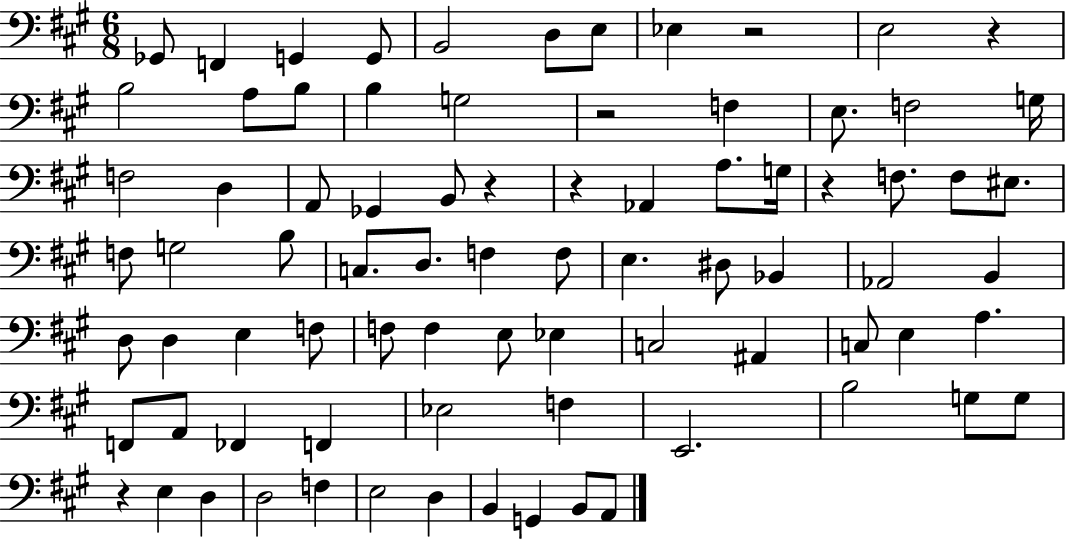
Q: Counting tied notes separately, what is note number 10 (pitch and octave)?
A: B3